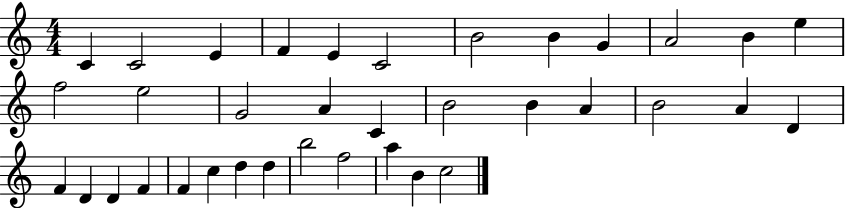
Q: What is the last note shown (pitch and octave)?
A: C5